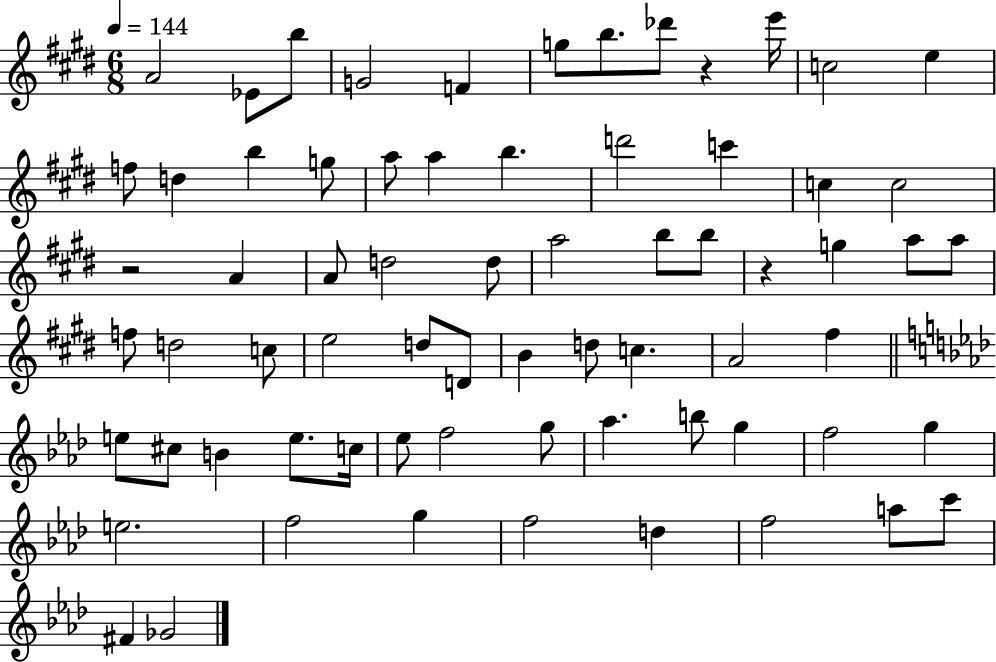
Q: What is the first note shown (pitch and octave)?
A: A4